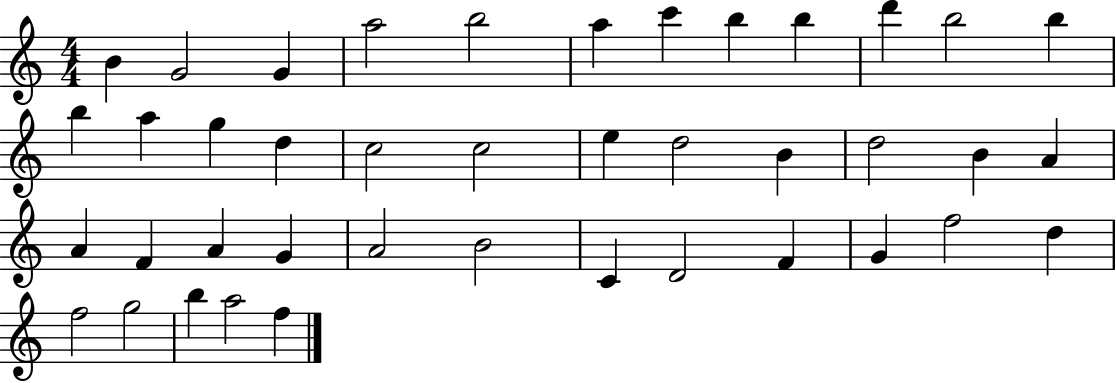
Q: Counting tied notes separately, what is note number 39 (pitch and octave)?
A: B5